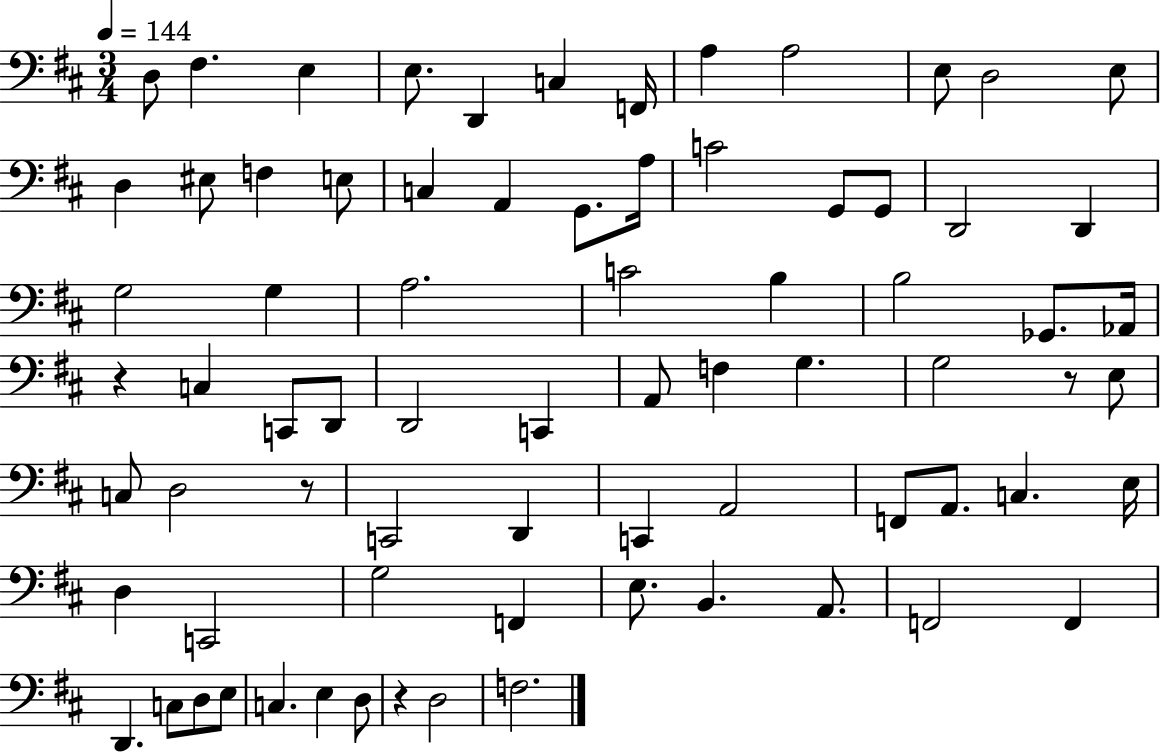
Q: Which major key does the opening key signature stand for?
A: D major